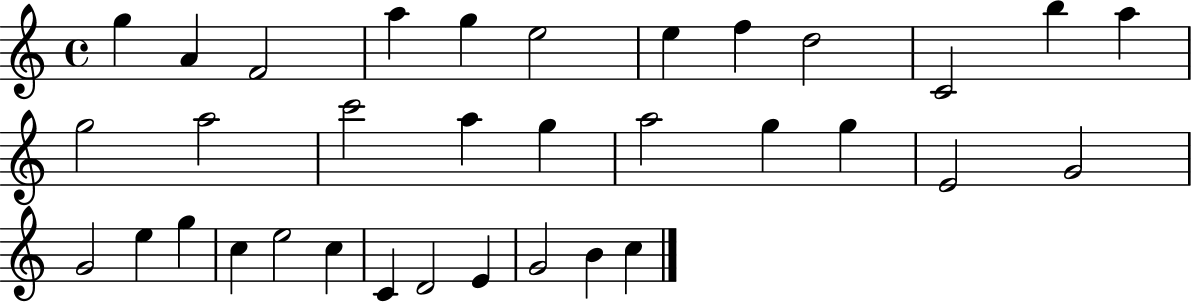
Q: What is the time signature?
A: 4/4